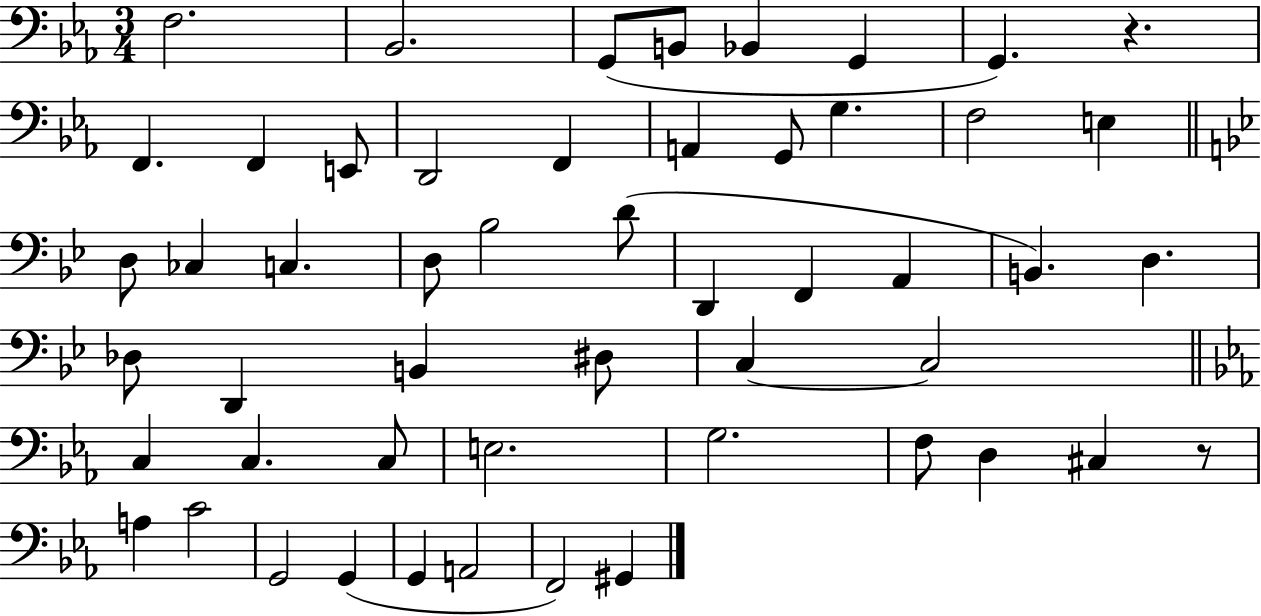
{
  \clef bass
  \numericTimeSignature
  \time 3/4
  \key ees \major
  f2. | bes,2. | g,8( b,8 bes,4 g,4 | g,4.) r4. | \break f,4. f,4 e,8 | d,2 f,4 | a,4 g,8 g4. | f2 e4 | \break \bar "||" \break \key g \minor d8 ces4 c4. | d8 bes2 d'8( | d,4 f,4 a,4 | b,4.) d4. | \break des8 d,4 b,4 dis8 | c4~ c2 | \bar "||" \break \key ees \major c4 c4. c8 | e2. | g2. | f8 d4 cis4 r8 | \break a4 c'2 | g,2 g,4( | g,4 a,2 | f,2) gis,4 | \break \bar "|."
}